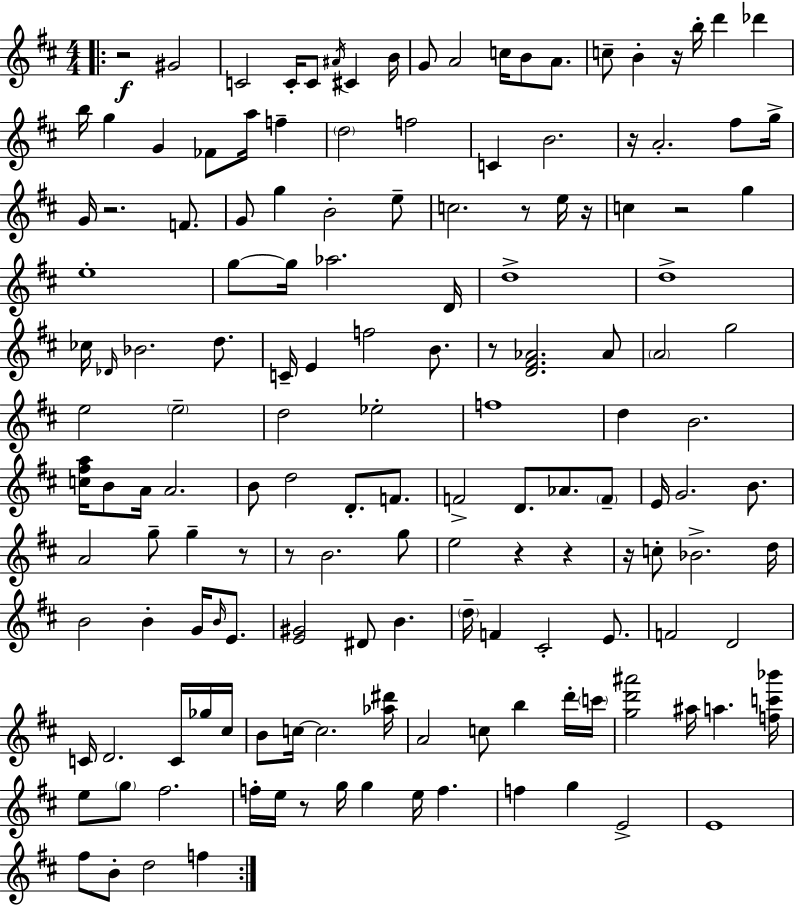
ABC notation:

X:1
T:
M:4/4
L:1/8
K:D
|: !f!z4 ^G4 | =C4 .=C/2 =C {/^A/2} ^C2 B/2 | G A4 =c/2 B A3/2 | !tenuto!=c .B2 z/2 .b/2 d'2 _d'2 |
b/2 g2 G2 _F a/2 !tenuto!=f2 | d4 =f4 | =C2 B6 | z/2 .A6 f !accent!g/2 |
G/2 z6 =F3/2 | G g2 .B4 !tenuto!e | =c6 z e/2 z/2 | =c2 z4 g2 |
.e8 | g- g/2 _a6 D/2 | !accent!d8 | !accent!d8 |
_c/2 {_D/2} _B6 =d3/2 | !tenuto!=C/2 E2 =f4 B3/2 | z [DF_A]6 _A | A4 g4 |
e4 !tenuto!e4 | d4 ._e4 | =f8 | d2 B6 |
[=cfa]/2 B A/2 A6 | B d4 .D3/2 =F3/2 | !accent!=F4 D3/2 _A3/2 !tenuto!=F | E/2 G6 B3/2 |
A4 !tenuto!g !tenuto!g2 z | z B6 g | e4 z2 z2 | z/2 .=c !accent!_B6 d/2 |
B4 .B2 G/2 {B/2} E3/2 | [E^G]4 ^D B3 | !tenuto!d/2 =F2 .C4 E3/2 | =F4 D4 |
=C/2 D6 =C/2 _g/2 ^c/2 | B =c/2- =c6 [_a^d']/2 | A4 =c b2 .d'/2 =c'/2 | [gd'^a']4 ^a/2 =a3 [=f=c'_b']/2 |
e g f6 | .=f/2 e/2 z g/2 g2 e/2 =f3 | =f2 g2 !accent!E4 | E8 |
f .B d4 =f2 :|